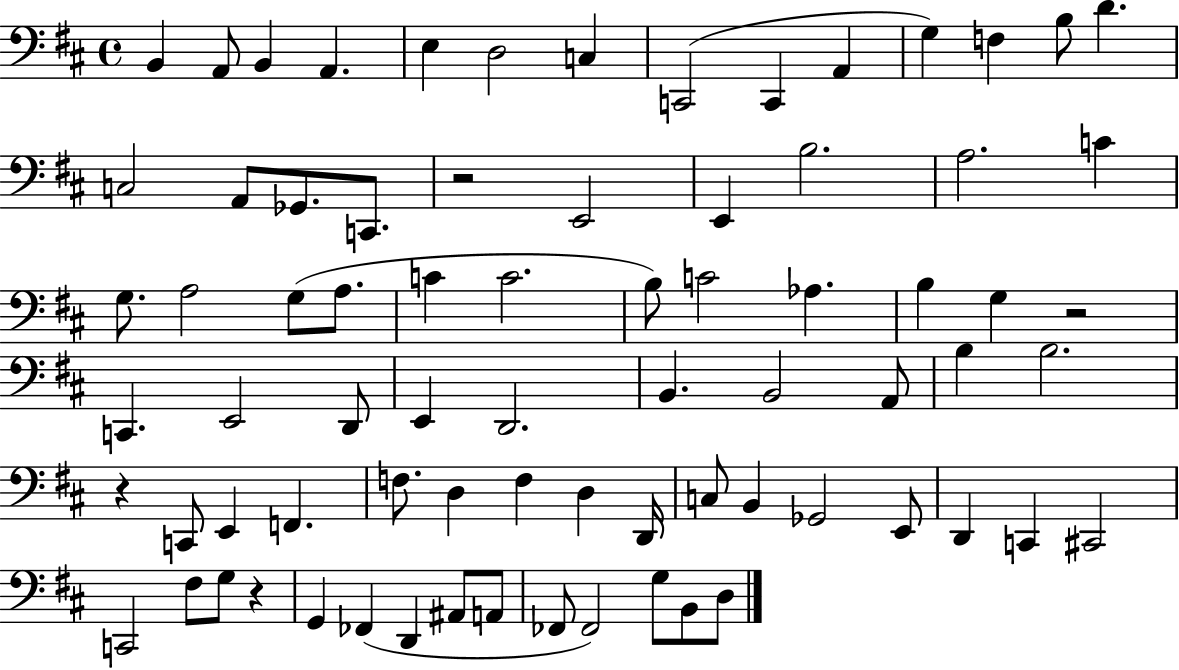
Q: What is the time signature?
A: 4/4